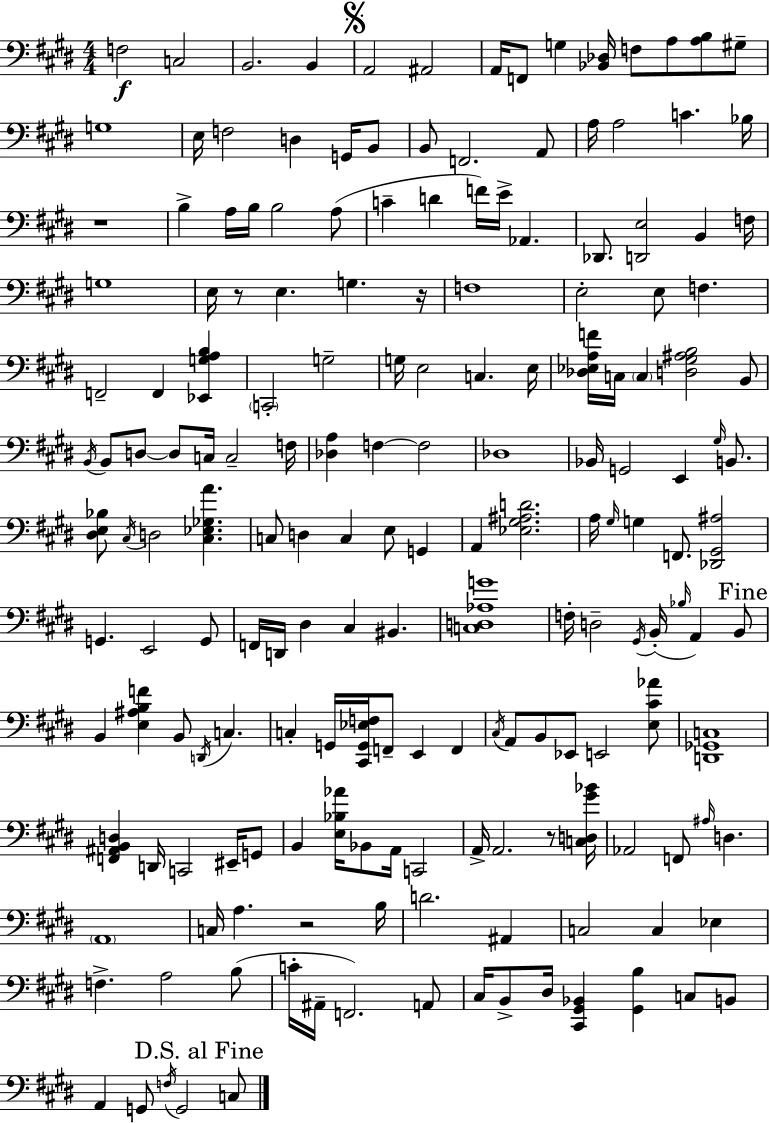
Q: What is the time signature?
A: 4/4